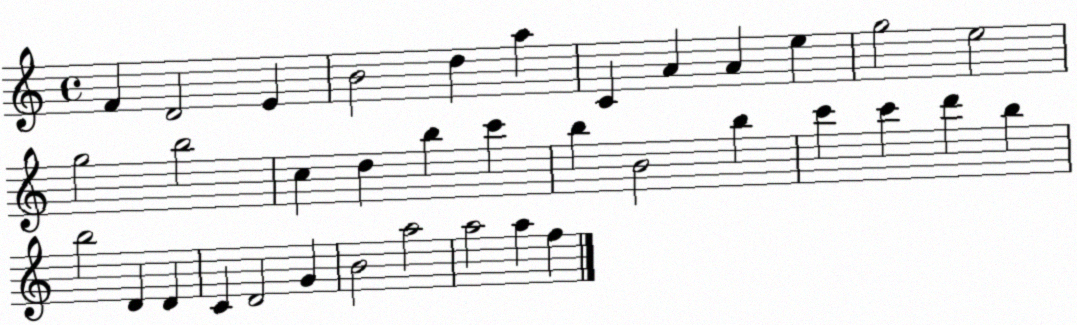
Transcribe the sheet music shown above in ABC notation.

X:1
T:
M:C
L:1/8
K:C
F2 D4 E2 | B4 d2 a2 | C2 A2 A2 e2 | g4 e4 |
g4 b4 | c2 d2 b2 c'2 | b2 B4 b2 | c'2 c'2 d'2 b2 |
b4 D2 D2 | C2 D4 G2 | B4 a4 | a4 a2 f2 |]